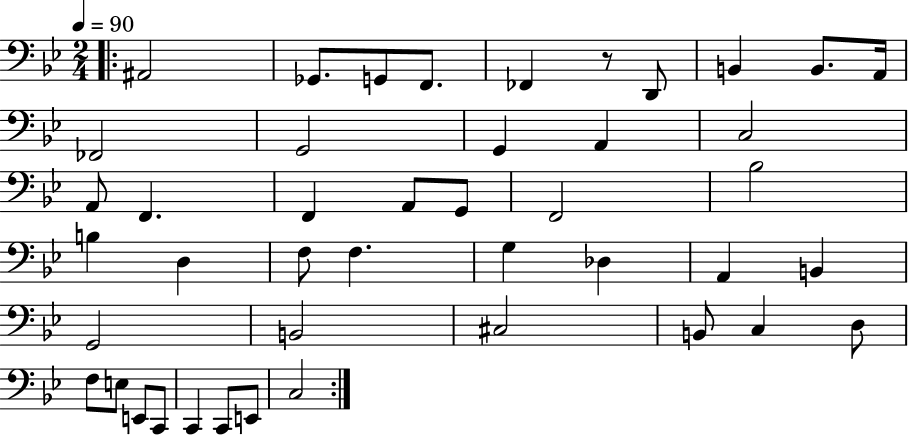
A#2/h Gb2/e. G2/e F2/e. Fb2/q R/e D2/e B2/q B2/e. A2/s Fb2/h G2/h G2/q A2/q C3/h A2/e F2/q. F2/q A2/e G2/e F2/h Bb3/h B3/q D3/q F3/e F3/q. G3/q Db3/q A2/q B2/q G2/h B2/h C#3/h B2/e C3/q D3/e F3/e E3/e E2/e C2/e C2/q C2/e E2/e C3/h